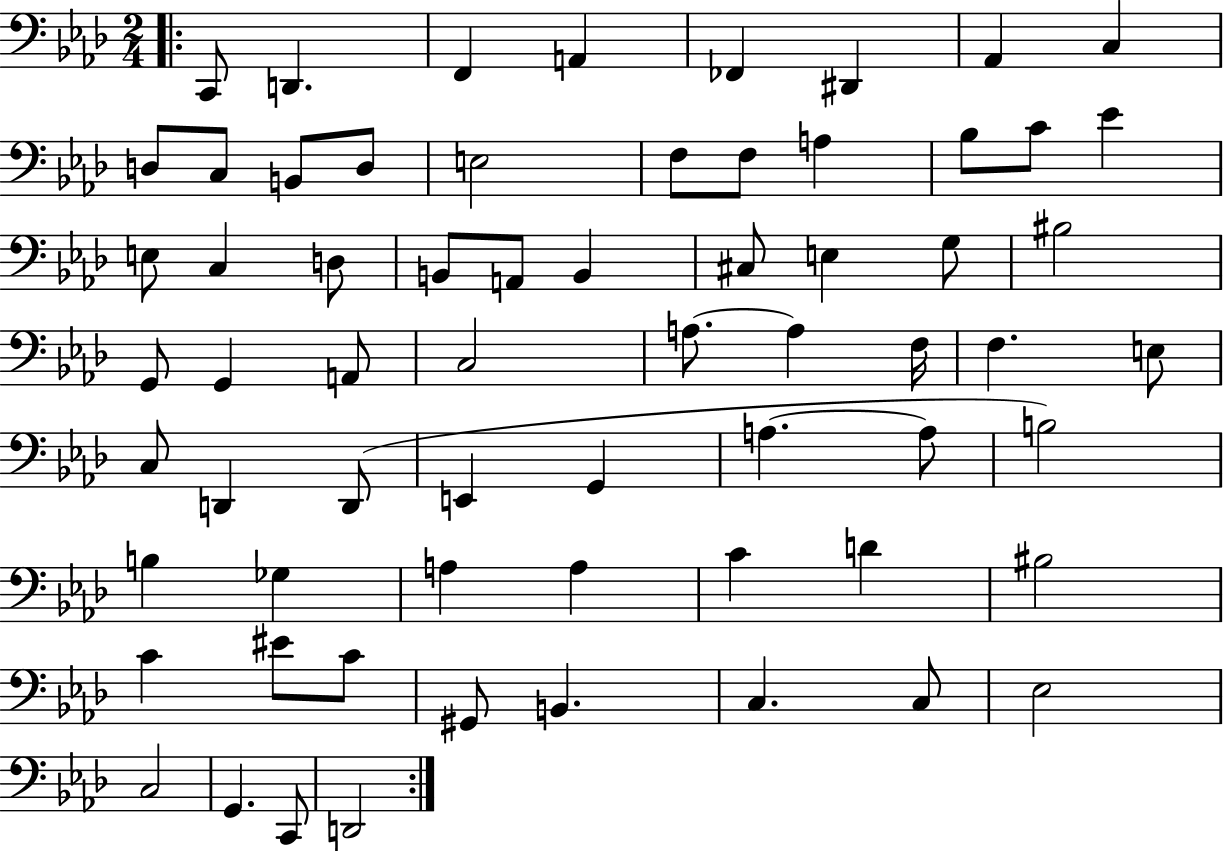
C2/e D2/q. F2/q A2/q Fb2/q D#2/q Ab2/q C3/q D3/e C3/e B2/e D3/e E3/h F3/e F3/e A3/q Bb3/e C4/e Eb4/q E3/e C3/q D3/e B2/e A2/e B2/q C#3/e E3/q G3/e B#3/h G2/e G2/q A2/e C3/h A3/e. A3/q F3/s F3/q. E3/e C3/e D2/q D2/e E2/q G2/q A3/q. A3/e B3/h B3/q Gb3/q A3/q A3/q C4/q D4/q B#3/h C4/q E#4/e C4/e G#2/e B2/q. C3/q. C3/e Eb3/h C3/h G2/q. C2/e D2/h